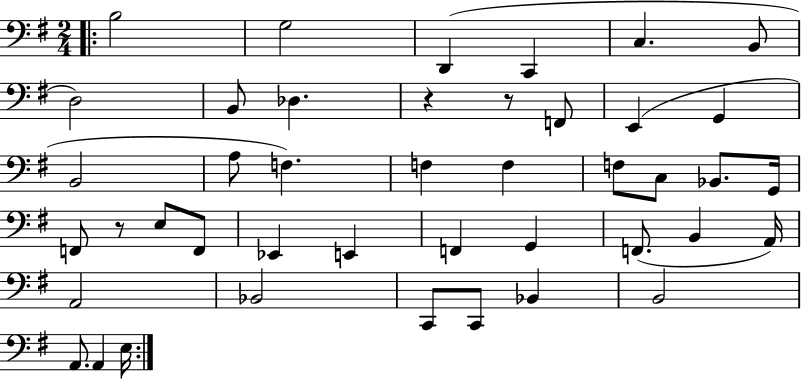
{
  \clef bass
  \numericTimeSignature
  \time 2/4
  \key g \major
  \repeat volta 2 { \bar ".|:" b2 | g2 | d,4( c,4 | c4. b,8 | \break d2) | b,8 des4. | r4 r8 f,8 | e,4( g,4 | \break b,2 | a8 f4.) | f4 f4 | f8 c8 bes,8. g,16 | \break f,8 r8 e8 f,8 | ees,4 e,4 | f,4 g,4 | f,8.( b,4 a,16) | \break a,2 | bes,2 | c,8 c,8 bes,4 | b,2 | \break a,8. a,4 e16 | }
}